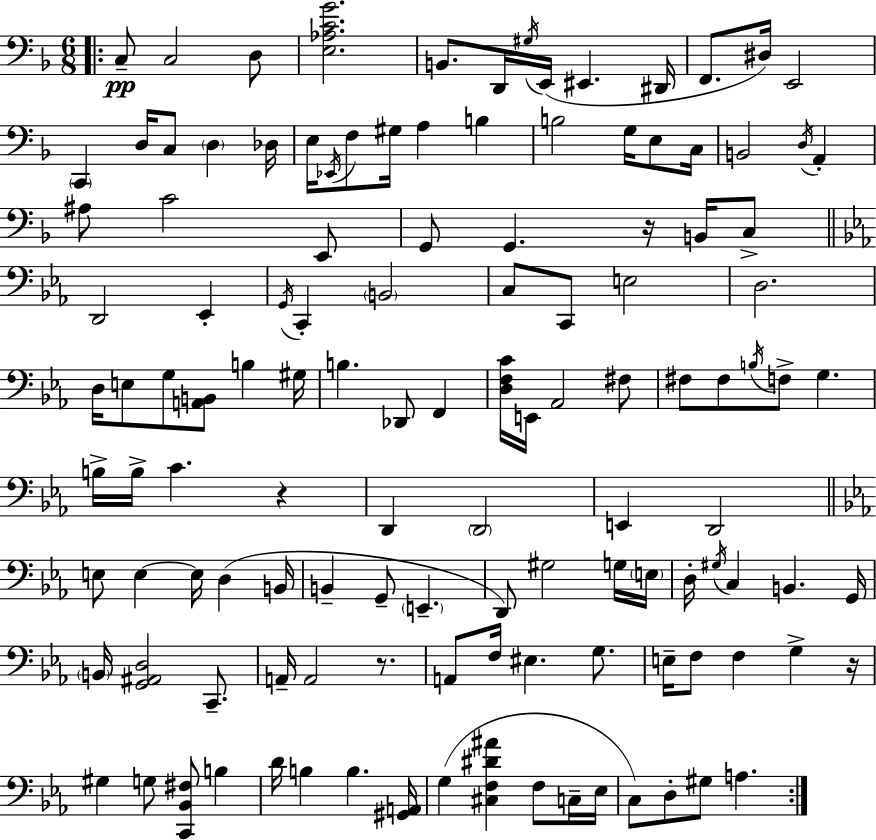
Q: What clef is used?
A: bass